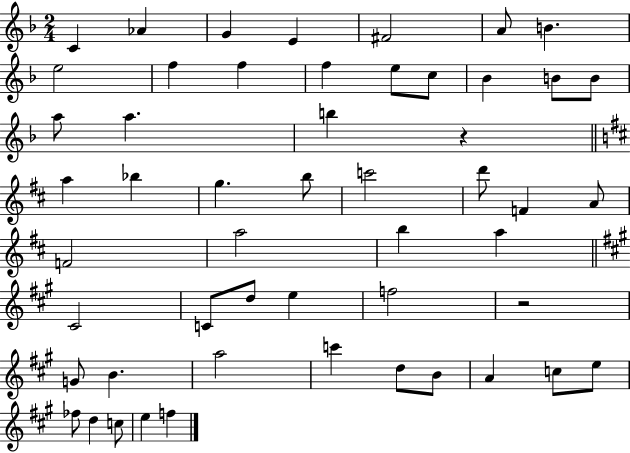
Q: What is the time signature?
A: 2/4